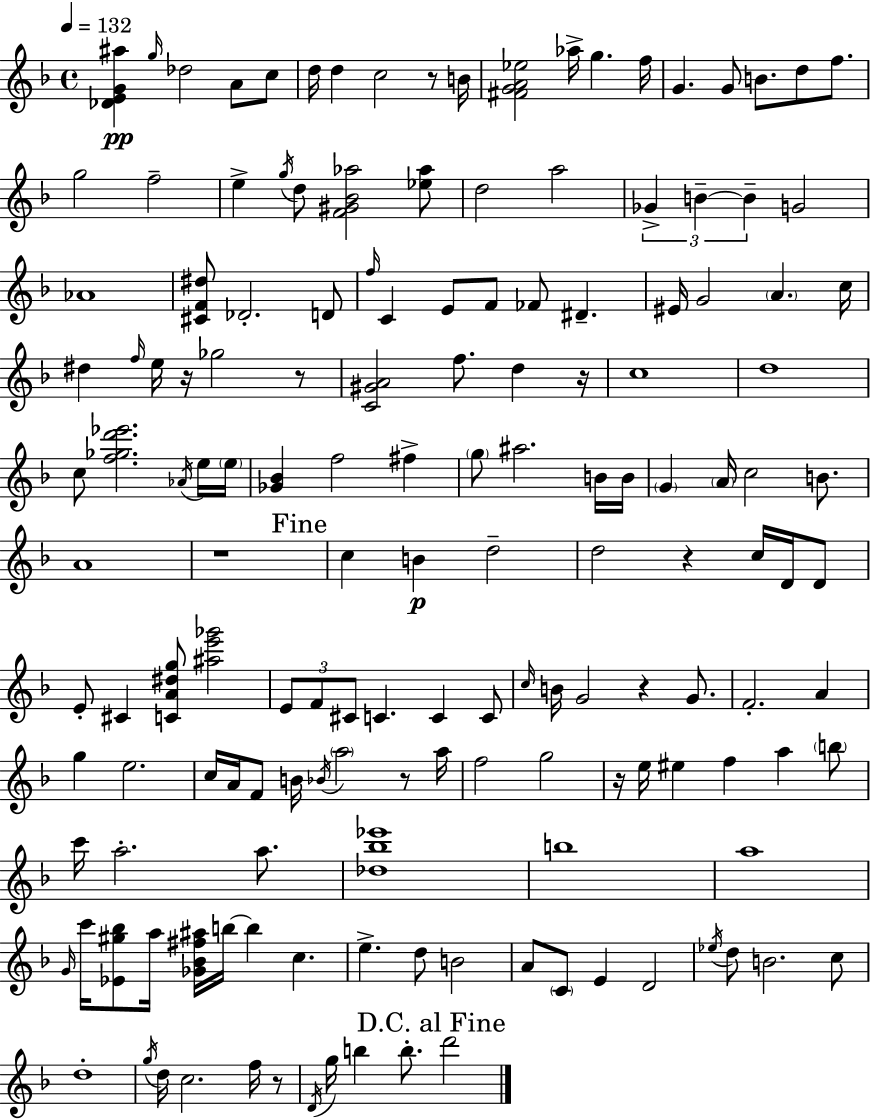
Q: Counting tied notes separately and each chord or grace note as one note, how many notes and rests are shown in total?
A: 155